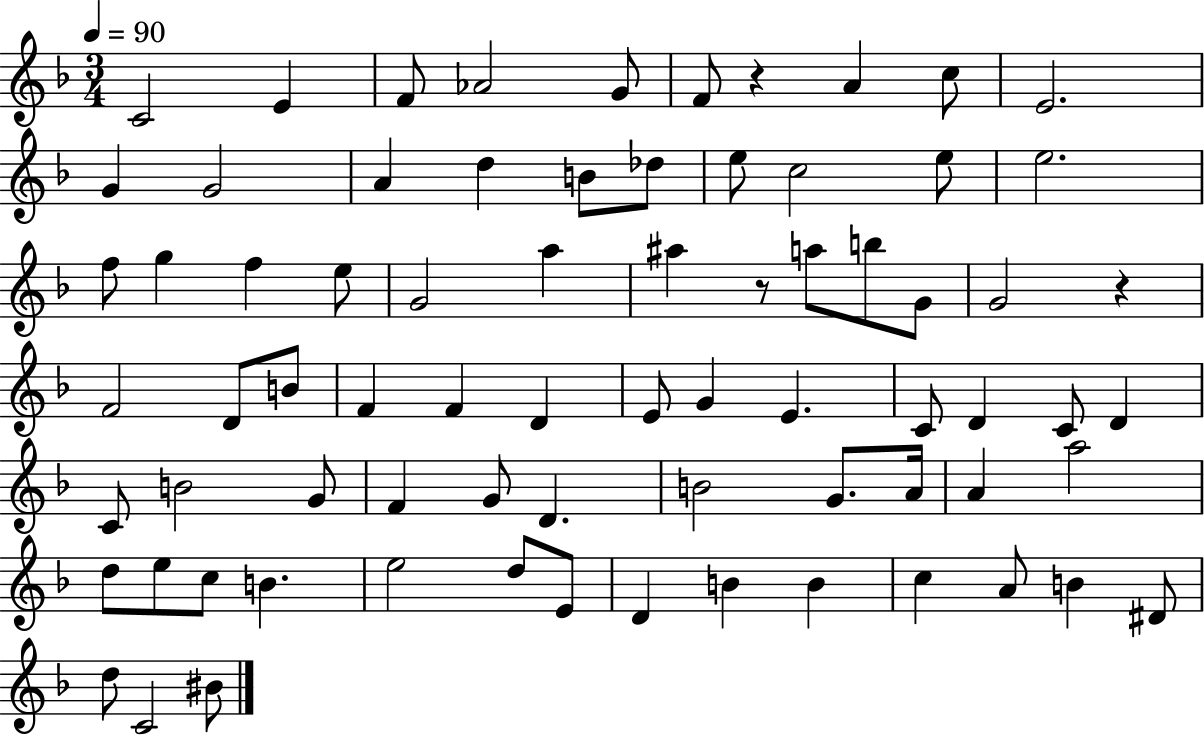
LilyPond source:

{
  \clef treble
  \numericTimeSignature
  \time 3/4
  \key f \major
  \tempo 4 = 90
  c'2 e'4 | f'8 aes'2 g'8 | f'8 r4 a'4 c''8 | e'2. | \break g'4 g'2 | a'4 d''4 b'8 des''8 | e''8 c''2 e''8 | e''2. | \break f''8 g''4 f''4 e''8 | g'2 a''4 | ais''4 r8 a''8 b''8 g'8 | g'2 r4 | \break f'2 d'8 b'8 | f'4 f'4 d'4 | e'8 g'4 e'4. | c'8 d'4 c'8 d'4 | \break c'8 b'2 g'8 | f'4 g'8 d'4. | b'2 g'8. a'16 | a'4 a''2 | \break d''8 e''8 c''8 b'4. | e''2 d''8 e'8 | d'4 b'4 b'4 | c''4 a'8 b'4 dis'8 | \break d''8 c'2 bis'8 | \bar "|."
}